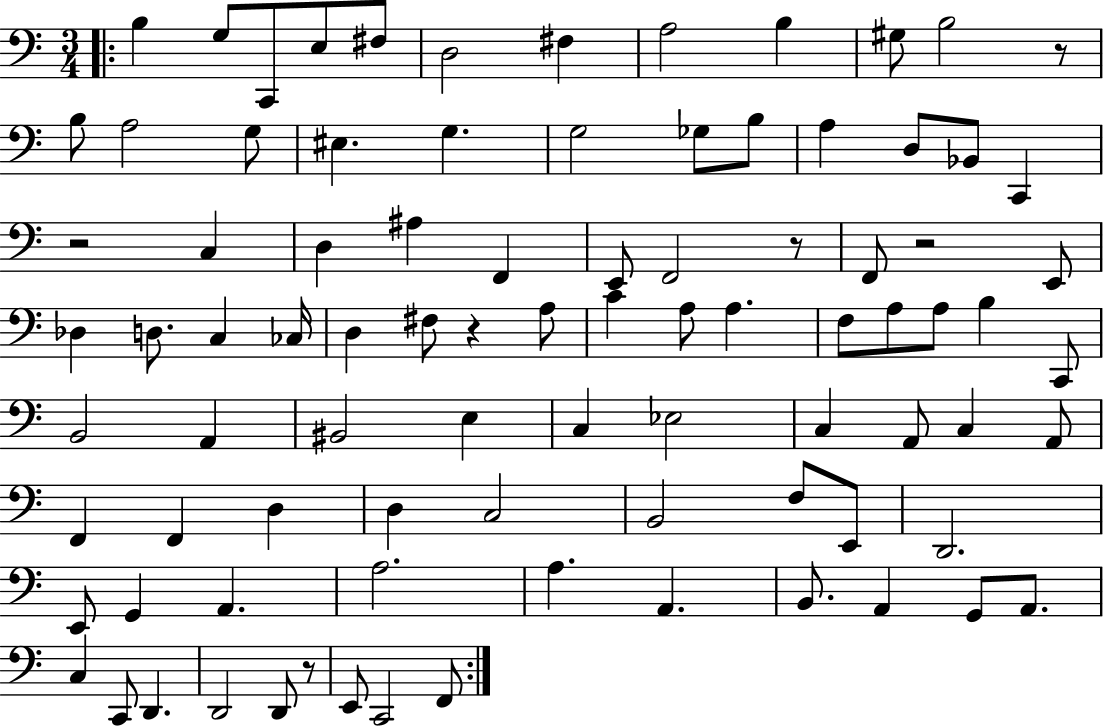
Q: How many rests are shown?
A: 6